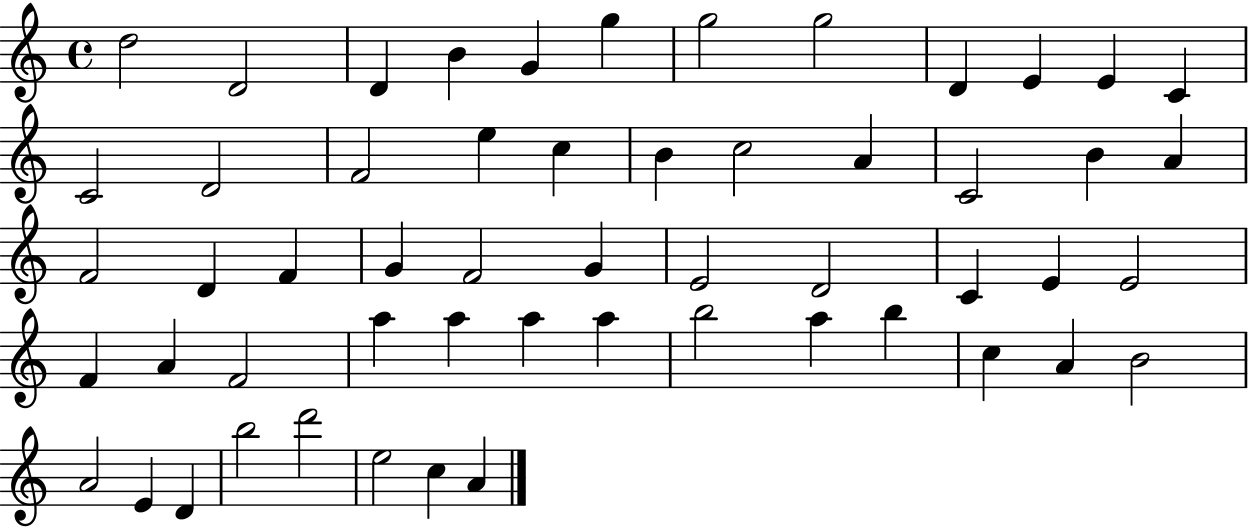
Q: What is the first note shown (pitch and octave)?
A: D5